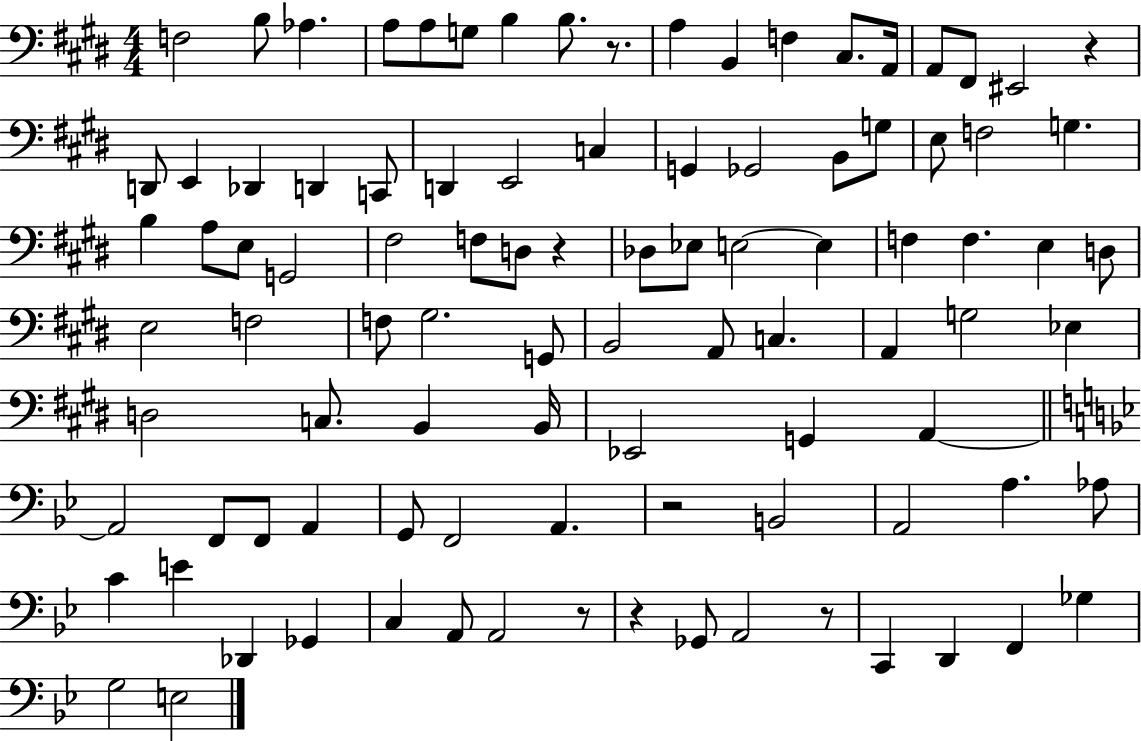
X:1
T:
M:4/4
L:1/8
K:E clef=bass
=F,4 B, _A,3 | A, A, =G, B,2 B,3/2 z3/2 | A,2 B,,2 =F,2 C,3/2 A,,/2 | A,, F,, ^E,,4 z2 |
=D,, E,,2 _D,,2 =D,,2 =C,, | =D,,2 E,,4 =C,2 | =G,,2 _G,,4 B,, =G, | E, =F,4 =G,3 |
B,2 A, E, =G,,4 | F,4 =F, =D, z2 | _D, _E, =E,4- =E,2 | =F,2 =F,3 E,2 =D, |
E,4 =F,4 | =F, G,6 =G,, | B,,4 A,, =C,3 | A,,2 =G,4 _E,2 |
=D,4 =C,3/2 B,,2 B,,/2 | _E,,4 =G,,2 A,,2- ||
K:Bb clef=bass
A,,4 F,, F,, A,,2 | G,, F,,4 A,,3 | z4 =B,,4 | A,,4 A,3 _A, |
C2 =E2 _D,,2 _G,,2 | C,2 A,, A,,4 z | z2 _G,, A,,4 z | C,,2 D,,2 F,,2 _G,2 |
G,4 =E,4 |]